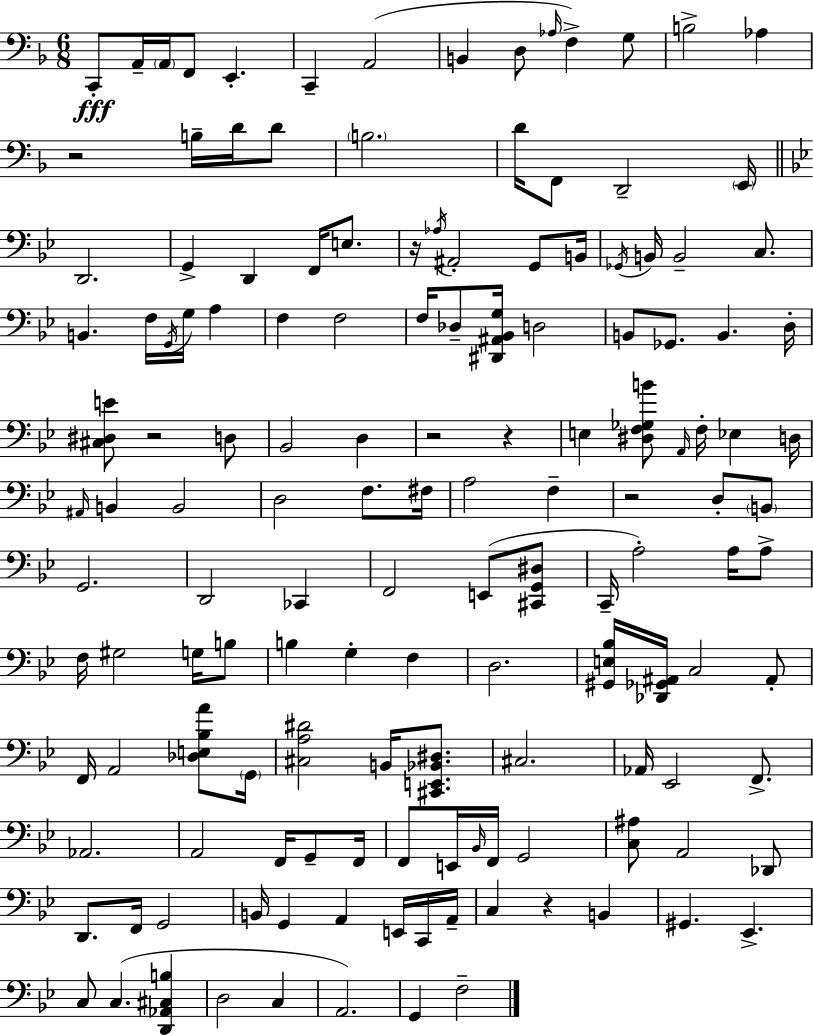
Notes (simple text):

C2/e A2/s A2/s F2/e E2/q. C2/q A2/h B2/q D3/e {Ab3/s} F3/q G3/e B3/h Ab3/q R/h B3/s D4/s D4/e B3/h. D4/s F2/e D2/h E2/s D2/h. G2/q D2/q F2/s E3/e. R/s {Ab3/s} A#2/h G2/e B2/s {Gb2/s} B2/s B2/h C3/e. B2/q. F3/s {G2/s} G3/s A3/q F3/q F3/h F3/s Db3/e [D#2,A#2,Bb2,G3]/s D3/h B2/e Gb2/e. B2/q. D3/s [C#3,D#3,E4]/e R/h D3/e Bb2/h D3/q R/h R/q E3/q [D#3,F3,Gb3,B4]/e {A2/s} F3/s Eb3/q D3/s {A#2/s} B2/q B2/h D3/h F3/e. F#3/s A3/h F3/q R/h D3/e B2/e G2/h. D2/h Cb2/q F2/h E2/e [C#2,G2,D#3]/e C2/s A3/h A3/s A3/e F3/s G#3/h G3/s B3/e B3/q G3/q F3/q D3/h. [G#2,E3,Bb3]/s [Db2,Gb2,A#2]/s C3/h A#2/e F2/s A2/h [Db3,E3,Bb3,A4]/e G2/s [C#3,A3,D#4]/h B2/s [C#2,E2,Bb2,D#3]/e. C#3/h. Ab2/s Eb2/h F2/e. Ab2/h. A2/h F2/s G2/e F2/s F2/e E2/s {Bb2/s} F2/s G2/h [C3,A#3]/e A2/h Db2/e D2/e. F2/s G2/h B2/s G2/q A2/q E2/s C2/s A2/s C3/q R/q B2/q G#2/q. Eb2/q. C3/e C3/q. [D2,Ab2,C#3,B3]/q D3/h C3/q A2/h. G2/q F3/h